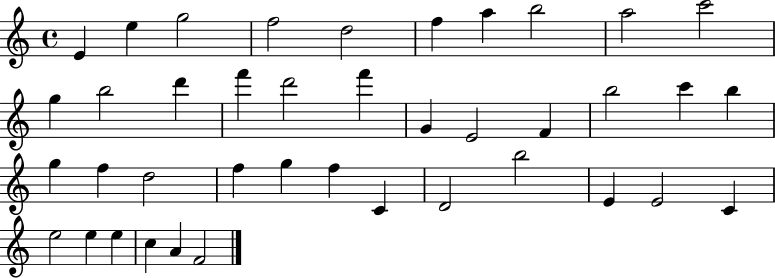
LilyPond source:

{
  \clef treble
  \time 4/4
  \defaultTimeSignature
  \key c \major
  e'4 e''4 g''2 | f''2 d''2 | f''4 a''4 b''2 | a''2 c'''2 | \break g''4 b''2 d'''4 | f'''4 d'''2 f'''4 | g'4 e'2 f'4 | b''2 c'''4 b''4 | \break g''4 f''4 d''2 | f''4 g''4 f''4 c'4 | d'2 b''2 | e'4 e'2 c'4 | \break e''2 e''4 e''4 | c''4 a'4 f'2 | \bar "|."
}